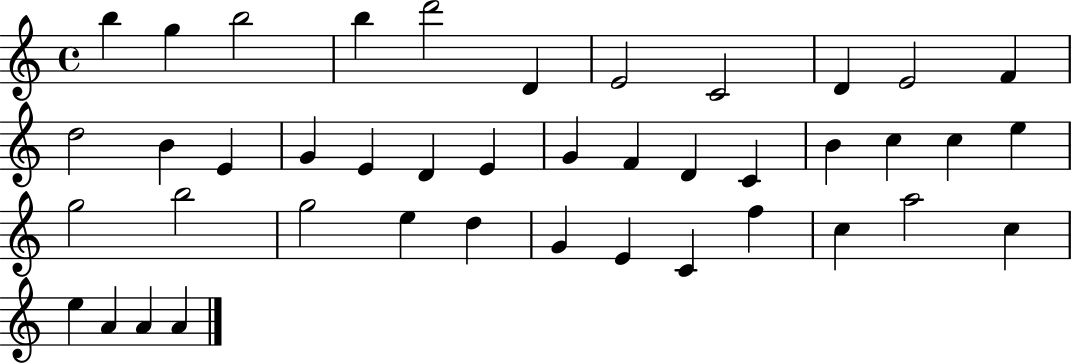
{
  \clef treble
  \time 4/4
  \defaultTimeSignature
  \key c \major
  b''4 g''4 b''2 | b''4 d'''2 d'4 | e'2 c'2 | d'4 e'2 f'4 | \break d''2 b'4 e'4 | g'4 e'4 d'4 e'4 | g'4 f'4 d'4 c'4 | b'4 c''4 c''4 e''4 | \break g''2 b''2 | g''2 e''4 d''4 | g'4 e'4 c'4 f''4 | c''4 a''2 c''4 | \break e''4 a'4 a'4 a'4 | \bar "|."
}